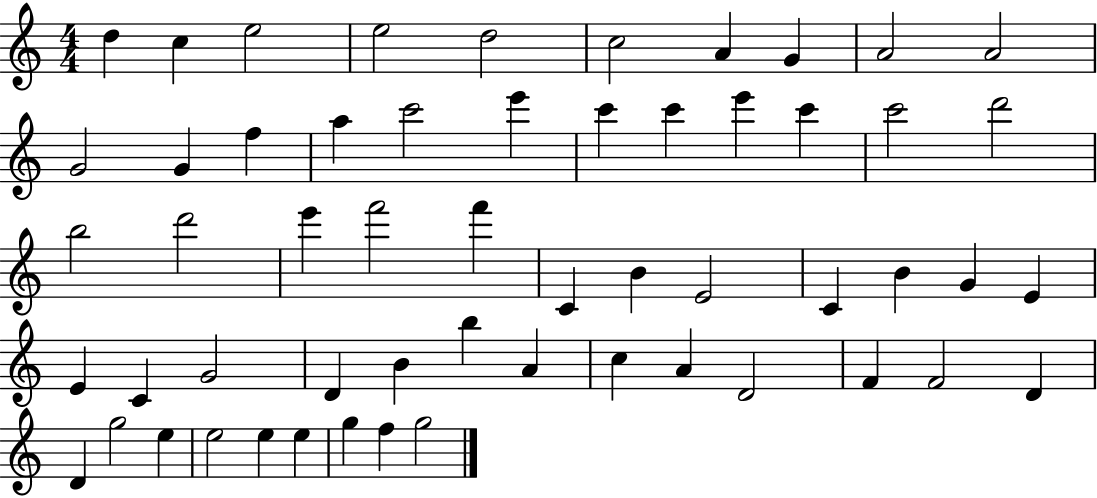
{
  \clef treble
  \numericTimeSignature
  \time 4/4
  \key c \major
  d''4 c''4 e''2 | e''2 d''2 | c''2 a'4 g'4 | a'2 a'2 | \break g'2 g'4 f''4 | a''4 c'''2 e'''4 | c'''4 c'''4 e'''4 c'''4 | c'''2 d'''2 | \break b''2 d'''2 | e'''4 f'''2 f'''4 | c'4 b'4 e'2 | c'4 b'4 g'4 e'4 | \break e'4 c'4 g'2 | d'4 b'4 b''4 a'4 | c''4 a'4 d'2 | f'4 f'2 d'4 | \break d'4 g''2 e''4 | e''2 e''4 e''4 | g''4 f''4 g''2 | \bar "|."
}